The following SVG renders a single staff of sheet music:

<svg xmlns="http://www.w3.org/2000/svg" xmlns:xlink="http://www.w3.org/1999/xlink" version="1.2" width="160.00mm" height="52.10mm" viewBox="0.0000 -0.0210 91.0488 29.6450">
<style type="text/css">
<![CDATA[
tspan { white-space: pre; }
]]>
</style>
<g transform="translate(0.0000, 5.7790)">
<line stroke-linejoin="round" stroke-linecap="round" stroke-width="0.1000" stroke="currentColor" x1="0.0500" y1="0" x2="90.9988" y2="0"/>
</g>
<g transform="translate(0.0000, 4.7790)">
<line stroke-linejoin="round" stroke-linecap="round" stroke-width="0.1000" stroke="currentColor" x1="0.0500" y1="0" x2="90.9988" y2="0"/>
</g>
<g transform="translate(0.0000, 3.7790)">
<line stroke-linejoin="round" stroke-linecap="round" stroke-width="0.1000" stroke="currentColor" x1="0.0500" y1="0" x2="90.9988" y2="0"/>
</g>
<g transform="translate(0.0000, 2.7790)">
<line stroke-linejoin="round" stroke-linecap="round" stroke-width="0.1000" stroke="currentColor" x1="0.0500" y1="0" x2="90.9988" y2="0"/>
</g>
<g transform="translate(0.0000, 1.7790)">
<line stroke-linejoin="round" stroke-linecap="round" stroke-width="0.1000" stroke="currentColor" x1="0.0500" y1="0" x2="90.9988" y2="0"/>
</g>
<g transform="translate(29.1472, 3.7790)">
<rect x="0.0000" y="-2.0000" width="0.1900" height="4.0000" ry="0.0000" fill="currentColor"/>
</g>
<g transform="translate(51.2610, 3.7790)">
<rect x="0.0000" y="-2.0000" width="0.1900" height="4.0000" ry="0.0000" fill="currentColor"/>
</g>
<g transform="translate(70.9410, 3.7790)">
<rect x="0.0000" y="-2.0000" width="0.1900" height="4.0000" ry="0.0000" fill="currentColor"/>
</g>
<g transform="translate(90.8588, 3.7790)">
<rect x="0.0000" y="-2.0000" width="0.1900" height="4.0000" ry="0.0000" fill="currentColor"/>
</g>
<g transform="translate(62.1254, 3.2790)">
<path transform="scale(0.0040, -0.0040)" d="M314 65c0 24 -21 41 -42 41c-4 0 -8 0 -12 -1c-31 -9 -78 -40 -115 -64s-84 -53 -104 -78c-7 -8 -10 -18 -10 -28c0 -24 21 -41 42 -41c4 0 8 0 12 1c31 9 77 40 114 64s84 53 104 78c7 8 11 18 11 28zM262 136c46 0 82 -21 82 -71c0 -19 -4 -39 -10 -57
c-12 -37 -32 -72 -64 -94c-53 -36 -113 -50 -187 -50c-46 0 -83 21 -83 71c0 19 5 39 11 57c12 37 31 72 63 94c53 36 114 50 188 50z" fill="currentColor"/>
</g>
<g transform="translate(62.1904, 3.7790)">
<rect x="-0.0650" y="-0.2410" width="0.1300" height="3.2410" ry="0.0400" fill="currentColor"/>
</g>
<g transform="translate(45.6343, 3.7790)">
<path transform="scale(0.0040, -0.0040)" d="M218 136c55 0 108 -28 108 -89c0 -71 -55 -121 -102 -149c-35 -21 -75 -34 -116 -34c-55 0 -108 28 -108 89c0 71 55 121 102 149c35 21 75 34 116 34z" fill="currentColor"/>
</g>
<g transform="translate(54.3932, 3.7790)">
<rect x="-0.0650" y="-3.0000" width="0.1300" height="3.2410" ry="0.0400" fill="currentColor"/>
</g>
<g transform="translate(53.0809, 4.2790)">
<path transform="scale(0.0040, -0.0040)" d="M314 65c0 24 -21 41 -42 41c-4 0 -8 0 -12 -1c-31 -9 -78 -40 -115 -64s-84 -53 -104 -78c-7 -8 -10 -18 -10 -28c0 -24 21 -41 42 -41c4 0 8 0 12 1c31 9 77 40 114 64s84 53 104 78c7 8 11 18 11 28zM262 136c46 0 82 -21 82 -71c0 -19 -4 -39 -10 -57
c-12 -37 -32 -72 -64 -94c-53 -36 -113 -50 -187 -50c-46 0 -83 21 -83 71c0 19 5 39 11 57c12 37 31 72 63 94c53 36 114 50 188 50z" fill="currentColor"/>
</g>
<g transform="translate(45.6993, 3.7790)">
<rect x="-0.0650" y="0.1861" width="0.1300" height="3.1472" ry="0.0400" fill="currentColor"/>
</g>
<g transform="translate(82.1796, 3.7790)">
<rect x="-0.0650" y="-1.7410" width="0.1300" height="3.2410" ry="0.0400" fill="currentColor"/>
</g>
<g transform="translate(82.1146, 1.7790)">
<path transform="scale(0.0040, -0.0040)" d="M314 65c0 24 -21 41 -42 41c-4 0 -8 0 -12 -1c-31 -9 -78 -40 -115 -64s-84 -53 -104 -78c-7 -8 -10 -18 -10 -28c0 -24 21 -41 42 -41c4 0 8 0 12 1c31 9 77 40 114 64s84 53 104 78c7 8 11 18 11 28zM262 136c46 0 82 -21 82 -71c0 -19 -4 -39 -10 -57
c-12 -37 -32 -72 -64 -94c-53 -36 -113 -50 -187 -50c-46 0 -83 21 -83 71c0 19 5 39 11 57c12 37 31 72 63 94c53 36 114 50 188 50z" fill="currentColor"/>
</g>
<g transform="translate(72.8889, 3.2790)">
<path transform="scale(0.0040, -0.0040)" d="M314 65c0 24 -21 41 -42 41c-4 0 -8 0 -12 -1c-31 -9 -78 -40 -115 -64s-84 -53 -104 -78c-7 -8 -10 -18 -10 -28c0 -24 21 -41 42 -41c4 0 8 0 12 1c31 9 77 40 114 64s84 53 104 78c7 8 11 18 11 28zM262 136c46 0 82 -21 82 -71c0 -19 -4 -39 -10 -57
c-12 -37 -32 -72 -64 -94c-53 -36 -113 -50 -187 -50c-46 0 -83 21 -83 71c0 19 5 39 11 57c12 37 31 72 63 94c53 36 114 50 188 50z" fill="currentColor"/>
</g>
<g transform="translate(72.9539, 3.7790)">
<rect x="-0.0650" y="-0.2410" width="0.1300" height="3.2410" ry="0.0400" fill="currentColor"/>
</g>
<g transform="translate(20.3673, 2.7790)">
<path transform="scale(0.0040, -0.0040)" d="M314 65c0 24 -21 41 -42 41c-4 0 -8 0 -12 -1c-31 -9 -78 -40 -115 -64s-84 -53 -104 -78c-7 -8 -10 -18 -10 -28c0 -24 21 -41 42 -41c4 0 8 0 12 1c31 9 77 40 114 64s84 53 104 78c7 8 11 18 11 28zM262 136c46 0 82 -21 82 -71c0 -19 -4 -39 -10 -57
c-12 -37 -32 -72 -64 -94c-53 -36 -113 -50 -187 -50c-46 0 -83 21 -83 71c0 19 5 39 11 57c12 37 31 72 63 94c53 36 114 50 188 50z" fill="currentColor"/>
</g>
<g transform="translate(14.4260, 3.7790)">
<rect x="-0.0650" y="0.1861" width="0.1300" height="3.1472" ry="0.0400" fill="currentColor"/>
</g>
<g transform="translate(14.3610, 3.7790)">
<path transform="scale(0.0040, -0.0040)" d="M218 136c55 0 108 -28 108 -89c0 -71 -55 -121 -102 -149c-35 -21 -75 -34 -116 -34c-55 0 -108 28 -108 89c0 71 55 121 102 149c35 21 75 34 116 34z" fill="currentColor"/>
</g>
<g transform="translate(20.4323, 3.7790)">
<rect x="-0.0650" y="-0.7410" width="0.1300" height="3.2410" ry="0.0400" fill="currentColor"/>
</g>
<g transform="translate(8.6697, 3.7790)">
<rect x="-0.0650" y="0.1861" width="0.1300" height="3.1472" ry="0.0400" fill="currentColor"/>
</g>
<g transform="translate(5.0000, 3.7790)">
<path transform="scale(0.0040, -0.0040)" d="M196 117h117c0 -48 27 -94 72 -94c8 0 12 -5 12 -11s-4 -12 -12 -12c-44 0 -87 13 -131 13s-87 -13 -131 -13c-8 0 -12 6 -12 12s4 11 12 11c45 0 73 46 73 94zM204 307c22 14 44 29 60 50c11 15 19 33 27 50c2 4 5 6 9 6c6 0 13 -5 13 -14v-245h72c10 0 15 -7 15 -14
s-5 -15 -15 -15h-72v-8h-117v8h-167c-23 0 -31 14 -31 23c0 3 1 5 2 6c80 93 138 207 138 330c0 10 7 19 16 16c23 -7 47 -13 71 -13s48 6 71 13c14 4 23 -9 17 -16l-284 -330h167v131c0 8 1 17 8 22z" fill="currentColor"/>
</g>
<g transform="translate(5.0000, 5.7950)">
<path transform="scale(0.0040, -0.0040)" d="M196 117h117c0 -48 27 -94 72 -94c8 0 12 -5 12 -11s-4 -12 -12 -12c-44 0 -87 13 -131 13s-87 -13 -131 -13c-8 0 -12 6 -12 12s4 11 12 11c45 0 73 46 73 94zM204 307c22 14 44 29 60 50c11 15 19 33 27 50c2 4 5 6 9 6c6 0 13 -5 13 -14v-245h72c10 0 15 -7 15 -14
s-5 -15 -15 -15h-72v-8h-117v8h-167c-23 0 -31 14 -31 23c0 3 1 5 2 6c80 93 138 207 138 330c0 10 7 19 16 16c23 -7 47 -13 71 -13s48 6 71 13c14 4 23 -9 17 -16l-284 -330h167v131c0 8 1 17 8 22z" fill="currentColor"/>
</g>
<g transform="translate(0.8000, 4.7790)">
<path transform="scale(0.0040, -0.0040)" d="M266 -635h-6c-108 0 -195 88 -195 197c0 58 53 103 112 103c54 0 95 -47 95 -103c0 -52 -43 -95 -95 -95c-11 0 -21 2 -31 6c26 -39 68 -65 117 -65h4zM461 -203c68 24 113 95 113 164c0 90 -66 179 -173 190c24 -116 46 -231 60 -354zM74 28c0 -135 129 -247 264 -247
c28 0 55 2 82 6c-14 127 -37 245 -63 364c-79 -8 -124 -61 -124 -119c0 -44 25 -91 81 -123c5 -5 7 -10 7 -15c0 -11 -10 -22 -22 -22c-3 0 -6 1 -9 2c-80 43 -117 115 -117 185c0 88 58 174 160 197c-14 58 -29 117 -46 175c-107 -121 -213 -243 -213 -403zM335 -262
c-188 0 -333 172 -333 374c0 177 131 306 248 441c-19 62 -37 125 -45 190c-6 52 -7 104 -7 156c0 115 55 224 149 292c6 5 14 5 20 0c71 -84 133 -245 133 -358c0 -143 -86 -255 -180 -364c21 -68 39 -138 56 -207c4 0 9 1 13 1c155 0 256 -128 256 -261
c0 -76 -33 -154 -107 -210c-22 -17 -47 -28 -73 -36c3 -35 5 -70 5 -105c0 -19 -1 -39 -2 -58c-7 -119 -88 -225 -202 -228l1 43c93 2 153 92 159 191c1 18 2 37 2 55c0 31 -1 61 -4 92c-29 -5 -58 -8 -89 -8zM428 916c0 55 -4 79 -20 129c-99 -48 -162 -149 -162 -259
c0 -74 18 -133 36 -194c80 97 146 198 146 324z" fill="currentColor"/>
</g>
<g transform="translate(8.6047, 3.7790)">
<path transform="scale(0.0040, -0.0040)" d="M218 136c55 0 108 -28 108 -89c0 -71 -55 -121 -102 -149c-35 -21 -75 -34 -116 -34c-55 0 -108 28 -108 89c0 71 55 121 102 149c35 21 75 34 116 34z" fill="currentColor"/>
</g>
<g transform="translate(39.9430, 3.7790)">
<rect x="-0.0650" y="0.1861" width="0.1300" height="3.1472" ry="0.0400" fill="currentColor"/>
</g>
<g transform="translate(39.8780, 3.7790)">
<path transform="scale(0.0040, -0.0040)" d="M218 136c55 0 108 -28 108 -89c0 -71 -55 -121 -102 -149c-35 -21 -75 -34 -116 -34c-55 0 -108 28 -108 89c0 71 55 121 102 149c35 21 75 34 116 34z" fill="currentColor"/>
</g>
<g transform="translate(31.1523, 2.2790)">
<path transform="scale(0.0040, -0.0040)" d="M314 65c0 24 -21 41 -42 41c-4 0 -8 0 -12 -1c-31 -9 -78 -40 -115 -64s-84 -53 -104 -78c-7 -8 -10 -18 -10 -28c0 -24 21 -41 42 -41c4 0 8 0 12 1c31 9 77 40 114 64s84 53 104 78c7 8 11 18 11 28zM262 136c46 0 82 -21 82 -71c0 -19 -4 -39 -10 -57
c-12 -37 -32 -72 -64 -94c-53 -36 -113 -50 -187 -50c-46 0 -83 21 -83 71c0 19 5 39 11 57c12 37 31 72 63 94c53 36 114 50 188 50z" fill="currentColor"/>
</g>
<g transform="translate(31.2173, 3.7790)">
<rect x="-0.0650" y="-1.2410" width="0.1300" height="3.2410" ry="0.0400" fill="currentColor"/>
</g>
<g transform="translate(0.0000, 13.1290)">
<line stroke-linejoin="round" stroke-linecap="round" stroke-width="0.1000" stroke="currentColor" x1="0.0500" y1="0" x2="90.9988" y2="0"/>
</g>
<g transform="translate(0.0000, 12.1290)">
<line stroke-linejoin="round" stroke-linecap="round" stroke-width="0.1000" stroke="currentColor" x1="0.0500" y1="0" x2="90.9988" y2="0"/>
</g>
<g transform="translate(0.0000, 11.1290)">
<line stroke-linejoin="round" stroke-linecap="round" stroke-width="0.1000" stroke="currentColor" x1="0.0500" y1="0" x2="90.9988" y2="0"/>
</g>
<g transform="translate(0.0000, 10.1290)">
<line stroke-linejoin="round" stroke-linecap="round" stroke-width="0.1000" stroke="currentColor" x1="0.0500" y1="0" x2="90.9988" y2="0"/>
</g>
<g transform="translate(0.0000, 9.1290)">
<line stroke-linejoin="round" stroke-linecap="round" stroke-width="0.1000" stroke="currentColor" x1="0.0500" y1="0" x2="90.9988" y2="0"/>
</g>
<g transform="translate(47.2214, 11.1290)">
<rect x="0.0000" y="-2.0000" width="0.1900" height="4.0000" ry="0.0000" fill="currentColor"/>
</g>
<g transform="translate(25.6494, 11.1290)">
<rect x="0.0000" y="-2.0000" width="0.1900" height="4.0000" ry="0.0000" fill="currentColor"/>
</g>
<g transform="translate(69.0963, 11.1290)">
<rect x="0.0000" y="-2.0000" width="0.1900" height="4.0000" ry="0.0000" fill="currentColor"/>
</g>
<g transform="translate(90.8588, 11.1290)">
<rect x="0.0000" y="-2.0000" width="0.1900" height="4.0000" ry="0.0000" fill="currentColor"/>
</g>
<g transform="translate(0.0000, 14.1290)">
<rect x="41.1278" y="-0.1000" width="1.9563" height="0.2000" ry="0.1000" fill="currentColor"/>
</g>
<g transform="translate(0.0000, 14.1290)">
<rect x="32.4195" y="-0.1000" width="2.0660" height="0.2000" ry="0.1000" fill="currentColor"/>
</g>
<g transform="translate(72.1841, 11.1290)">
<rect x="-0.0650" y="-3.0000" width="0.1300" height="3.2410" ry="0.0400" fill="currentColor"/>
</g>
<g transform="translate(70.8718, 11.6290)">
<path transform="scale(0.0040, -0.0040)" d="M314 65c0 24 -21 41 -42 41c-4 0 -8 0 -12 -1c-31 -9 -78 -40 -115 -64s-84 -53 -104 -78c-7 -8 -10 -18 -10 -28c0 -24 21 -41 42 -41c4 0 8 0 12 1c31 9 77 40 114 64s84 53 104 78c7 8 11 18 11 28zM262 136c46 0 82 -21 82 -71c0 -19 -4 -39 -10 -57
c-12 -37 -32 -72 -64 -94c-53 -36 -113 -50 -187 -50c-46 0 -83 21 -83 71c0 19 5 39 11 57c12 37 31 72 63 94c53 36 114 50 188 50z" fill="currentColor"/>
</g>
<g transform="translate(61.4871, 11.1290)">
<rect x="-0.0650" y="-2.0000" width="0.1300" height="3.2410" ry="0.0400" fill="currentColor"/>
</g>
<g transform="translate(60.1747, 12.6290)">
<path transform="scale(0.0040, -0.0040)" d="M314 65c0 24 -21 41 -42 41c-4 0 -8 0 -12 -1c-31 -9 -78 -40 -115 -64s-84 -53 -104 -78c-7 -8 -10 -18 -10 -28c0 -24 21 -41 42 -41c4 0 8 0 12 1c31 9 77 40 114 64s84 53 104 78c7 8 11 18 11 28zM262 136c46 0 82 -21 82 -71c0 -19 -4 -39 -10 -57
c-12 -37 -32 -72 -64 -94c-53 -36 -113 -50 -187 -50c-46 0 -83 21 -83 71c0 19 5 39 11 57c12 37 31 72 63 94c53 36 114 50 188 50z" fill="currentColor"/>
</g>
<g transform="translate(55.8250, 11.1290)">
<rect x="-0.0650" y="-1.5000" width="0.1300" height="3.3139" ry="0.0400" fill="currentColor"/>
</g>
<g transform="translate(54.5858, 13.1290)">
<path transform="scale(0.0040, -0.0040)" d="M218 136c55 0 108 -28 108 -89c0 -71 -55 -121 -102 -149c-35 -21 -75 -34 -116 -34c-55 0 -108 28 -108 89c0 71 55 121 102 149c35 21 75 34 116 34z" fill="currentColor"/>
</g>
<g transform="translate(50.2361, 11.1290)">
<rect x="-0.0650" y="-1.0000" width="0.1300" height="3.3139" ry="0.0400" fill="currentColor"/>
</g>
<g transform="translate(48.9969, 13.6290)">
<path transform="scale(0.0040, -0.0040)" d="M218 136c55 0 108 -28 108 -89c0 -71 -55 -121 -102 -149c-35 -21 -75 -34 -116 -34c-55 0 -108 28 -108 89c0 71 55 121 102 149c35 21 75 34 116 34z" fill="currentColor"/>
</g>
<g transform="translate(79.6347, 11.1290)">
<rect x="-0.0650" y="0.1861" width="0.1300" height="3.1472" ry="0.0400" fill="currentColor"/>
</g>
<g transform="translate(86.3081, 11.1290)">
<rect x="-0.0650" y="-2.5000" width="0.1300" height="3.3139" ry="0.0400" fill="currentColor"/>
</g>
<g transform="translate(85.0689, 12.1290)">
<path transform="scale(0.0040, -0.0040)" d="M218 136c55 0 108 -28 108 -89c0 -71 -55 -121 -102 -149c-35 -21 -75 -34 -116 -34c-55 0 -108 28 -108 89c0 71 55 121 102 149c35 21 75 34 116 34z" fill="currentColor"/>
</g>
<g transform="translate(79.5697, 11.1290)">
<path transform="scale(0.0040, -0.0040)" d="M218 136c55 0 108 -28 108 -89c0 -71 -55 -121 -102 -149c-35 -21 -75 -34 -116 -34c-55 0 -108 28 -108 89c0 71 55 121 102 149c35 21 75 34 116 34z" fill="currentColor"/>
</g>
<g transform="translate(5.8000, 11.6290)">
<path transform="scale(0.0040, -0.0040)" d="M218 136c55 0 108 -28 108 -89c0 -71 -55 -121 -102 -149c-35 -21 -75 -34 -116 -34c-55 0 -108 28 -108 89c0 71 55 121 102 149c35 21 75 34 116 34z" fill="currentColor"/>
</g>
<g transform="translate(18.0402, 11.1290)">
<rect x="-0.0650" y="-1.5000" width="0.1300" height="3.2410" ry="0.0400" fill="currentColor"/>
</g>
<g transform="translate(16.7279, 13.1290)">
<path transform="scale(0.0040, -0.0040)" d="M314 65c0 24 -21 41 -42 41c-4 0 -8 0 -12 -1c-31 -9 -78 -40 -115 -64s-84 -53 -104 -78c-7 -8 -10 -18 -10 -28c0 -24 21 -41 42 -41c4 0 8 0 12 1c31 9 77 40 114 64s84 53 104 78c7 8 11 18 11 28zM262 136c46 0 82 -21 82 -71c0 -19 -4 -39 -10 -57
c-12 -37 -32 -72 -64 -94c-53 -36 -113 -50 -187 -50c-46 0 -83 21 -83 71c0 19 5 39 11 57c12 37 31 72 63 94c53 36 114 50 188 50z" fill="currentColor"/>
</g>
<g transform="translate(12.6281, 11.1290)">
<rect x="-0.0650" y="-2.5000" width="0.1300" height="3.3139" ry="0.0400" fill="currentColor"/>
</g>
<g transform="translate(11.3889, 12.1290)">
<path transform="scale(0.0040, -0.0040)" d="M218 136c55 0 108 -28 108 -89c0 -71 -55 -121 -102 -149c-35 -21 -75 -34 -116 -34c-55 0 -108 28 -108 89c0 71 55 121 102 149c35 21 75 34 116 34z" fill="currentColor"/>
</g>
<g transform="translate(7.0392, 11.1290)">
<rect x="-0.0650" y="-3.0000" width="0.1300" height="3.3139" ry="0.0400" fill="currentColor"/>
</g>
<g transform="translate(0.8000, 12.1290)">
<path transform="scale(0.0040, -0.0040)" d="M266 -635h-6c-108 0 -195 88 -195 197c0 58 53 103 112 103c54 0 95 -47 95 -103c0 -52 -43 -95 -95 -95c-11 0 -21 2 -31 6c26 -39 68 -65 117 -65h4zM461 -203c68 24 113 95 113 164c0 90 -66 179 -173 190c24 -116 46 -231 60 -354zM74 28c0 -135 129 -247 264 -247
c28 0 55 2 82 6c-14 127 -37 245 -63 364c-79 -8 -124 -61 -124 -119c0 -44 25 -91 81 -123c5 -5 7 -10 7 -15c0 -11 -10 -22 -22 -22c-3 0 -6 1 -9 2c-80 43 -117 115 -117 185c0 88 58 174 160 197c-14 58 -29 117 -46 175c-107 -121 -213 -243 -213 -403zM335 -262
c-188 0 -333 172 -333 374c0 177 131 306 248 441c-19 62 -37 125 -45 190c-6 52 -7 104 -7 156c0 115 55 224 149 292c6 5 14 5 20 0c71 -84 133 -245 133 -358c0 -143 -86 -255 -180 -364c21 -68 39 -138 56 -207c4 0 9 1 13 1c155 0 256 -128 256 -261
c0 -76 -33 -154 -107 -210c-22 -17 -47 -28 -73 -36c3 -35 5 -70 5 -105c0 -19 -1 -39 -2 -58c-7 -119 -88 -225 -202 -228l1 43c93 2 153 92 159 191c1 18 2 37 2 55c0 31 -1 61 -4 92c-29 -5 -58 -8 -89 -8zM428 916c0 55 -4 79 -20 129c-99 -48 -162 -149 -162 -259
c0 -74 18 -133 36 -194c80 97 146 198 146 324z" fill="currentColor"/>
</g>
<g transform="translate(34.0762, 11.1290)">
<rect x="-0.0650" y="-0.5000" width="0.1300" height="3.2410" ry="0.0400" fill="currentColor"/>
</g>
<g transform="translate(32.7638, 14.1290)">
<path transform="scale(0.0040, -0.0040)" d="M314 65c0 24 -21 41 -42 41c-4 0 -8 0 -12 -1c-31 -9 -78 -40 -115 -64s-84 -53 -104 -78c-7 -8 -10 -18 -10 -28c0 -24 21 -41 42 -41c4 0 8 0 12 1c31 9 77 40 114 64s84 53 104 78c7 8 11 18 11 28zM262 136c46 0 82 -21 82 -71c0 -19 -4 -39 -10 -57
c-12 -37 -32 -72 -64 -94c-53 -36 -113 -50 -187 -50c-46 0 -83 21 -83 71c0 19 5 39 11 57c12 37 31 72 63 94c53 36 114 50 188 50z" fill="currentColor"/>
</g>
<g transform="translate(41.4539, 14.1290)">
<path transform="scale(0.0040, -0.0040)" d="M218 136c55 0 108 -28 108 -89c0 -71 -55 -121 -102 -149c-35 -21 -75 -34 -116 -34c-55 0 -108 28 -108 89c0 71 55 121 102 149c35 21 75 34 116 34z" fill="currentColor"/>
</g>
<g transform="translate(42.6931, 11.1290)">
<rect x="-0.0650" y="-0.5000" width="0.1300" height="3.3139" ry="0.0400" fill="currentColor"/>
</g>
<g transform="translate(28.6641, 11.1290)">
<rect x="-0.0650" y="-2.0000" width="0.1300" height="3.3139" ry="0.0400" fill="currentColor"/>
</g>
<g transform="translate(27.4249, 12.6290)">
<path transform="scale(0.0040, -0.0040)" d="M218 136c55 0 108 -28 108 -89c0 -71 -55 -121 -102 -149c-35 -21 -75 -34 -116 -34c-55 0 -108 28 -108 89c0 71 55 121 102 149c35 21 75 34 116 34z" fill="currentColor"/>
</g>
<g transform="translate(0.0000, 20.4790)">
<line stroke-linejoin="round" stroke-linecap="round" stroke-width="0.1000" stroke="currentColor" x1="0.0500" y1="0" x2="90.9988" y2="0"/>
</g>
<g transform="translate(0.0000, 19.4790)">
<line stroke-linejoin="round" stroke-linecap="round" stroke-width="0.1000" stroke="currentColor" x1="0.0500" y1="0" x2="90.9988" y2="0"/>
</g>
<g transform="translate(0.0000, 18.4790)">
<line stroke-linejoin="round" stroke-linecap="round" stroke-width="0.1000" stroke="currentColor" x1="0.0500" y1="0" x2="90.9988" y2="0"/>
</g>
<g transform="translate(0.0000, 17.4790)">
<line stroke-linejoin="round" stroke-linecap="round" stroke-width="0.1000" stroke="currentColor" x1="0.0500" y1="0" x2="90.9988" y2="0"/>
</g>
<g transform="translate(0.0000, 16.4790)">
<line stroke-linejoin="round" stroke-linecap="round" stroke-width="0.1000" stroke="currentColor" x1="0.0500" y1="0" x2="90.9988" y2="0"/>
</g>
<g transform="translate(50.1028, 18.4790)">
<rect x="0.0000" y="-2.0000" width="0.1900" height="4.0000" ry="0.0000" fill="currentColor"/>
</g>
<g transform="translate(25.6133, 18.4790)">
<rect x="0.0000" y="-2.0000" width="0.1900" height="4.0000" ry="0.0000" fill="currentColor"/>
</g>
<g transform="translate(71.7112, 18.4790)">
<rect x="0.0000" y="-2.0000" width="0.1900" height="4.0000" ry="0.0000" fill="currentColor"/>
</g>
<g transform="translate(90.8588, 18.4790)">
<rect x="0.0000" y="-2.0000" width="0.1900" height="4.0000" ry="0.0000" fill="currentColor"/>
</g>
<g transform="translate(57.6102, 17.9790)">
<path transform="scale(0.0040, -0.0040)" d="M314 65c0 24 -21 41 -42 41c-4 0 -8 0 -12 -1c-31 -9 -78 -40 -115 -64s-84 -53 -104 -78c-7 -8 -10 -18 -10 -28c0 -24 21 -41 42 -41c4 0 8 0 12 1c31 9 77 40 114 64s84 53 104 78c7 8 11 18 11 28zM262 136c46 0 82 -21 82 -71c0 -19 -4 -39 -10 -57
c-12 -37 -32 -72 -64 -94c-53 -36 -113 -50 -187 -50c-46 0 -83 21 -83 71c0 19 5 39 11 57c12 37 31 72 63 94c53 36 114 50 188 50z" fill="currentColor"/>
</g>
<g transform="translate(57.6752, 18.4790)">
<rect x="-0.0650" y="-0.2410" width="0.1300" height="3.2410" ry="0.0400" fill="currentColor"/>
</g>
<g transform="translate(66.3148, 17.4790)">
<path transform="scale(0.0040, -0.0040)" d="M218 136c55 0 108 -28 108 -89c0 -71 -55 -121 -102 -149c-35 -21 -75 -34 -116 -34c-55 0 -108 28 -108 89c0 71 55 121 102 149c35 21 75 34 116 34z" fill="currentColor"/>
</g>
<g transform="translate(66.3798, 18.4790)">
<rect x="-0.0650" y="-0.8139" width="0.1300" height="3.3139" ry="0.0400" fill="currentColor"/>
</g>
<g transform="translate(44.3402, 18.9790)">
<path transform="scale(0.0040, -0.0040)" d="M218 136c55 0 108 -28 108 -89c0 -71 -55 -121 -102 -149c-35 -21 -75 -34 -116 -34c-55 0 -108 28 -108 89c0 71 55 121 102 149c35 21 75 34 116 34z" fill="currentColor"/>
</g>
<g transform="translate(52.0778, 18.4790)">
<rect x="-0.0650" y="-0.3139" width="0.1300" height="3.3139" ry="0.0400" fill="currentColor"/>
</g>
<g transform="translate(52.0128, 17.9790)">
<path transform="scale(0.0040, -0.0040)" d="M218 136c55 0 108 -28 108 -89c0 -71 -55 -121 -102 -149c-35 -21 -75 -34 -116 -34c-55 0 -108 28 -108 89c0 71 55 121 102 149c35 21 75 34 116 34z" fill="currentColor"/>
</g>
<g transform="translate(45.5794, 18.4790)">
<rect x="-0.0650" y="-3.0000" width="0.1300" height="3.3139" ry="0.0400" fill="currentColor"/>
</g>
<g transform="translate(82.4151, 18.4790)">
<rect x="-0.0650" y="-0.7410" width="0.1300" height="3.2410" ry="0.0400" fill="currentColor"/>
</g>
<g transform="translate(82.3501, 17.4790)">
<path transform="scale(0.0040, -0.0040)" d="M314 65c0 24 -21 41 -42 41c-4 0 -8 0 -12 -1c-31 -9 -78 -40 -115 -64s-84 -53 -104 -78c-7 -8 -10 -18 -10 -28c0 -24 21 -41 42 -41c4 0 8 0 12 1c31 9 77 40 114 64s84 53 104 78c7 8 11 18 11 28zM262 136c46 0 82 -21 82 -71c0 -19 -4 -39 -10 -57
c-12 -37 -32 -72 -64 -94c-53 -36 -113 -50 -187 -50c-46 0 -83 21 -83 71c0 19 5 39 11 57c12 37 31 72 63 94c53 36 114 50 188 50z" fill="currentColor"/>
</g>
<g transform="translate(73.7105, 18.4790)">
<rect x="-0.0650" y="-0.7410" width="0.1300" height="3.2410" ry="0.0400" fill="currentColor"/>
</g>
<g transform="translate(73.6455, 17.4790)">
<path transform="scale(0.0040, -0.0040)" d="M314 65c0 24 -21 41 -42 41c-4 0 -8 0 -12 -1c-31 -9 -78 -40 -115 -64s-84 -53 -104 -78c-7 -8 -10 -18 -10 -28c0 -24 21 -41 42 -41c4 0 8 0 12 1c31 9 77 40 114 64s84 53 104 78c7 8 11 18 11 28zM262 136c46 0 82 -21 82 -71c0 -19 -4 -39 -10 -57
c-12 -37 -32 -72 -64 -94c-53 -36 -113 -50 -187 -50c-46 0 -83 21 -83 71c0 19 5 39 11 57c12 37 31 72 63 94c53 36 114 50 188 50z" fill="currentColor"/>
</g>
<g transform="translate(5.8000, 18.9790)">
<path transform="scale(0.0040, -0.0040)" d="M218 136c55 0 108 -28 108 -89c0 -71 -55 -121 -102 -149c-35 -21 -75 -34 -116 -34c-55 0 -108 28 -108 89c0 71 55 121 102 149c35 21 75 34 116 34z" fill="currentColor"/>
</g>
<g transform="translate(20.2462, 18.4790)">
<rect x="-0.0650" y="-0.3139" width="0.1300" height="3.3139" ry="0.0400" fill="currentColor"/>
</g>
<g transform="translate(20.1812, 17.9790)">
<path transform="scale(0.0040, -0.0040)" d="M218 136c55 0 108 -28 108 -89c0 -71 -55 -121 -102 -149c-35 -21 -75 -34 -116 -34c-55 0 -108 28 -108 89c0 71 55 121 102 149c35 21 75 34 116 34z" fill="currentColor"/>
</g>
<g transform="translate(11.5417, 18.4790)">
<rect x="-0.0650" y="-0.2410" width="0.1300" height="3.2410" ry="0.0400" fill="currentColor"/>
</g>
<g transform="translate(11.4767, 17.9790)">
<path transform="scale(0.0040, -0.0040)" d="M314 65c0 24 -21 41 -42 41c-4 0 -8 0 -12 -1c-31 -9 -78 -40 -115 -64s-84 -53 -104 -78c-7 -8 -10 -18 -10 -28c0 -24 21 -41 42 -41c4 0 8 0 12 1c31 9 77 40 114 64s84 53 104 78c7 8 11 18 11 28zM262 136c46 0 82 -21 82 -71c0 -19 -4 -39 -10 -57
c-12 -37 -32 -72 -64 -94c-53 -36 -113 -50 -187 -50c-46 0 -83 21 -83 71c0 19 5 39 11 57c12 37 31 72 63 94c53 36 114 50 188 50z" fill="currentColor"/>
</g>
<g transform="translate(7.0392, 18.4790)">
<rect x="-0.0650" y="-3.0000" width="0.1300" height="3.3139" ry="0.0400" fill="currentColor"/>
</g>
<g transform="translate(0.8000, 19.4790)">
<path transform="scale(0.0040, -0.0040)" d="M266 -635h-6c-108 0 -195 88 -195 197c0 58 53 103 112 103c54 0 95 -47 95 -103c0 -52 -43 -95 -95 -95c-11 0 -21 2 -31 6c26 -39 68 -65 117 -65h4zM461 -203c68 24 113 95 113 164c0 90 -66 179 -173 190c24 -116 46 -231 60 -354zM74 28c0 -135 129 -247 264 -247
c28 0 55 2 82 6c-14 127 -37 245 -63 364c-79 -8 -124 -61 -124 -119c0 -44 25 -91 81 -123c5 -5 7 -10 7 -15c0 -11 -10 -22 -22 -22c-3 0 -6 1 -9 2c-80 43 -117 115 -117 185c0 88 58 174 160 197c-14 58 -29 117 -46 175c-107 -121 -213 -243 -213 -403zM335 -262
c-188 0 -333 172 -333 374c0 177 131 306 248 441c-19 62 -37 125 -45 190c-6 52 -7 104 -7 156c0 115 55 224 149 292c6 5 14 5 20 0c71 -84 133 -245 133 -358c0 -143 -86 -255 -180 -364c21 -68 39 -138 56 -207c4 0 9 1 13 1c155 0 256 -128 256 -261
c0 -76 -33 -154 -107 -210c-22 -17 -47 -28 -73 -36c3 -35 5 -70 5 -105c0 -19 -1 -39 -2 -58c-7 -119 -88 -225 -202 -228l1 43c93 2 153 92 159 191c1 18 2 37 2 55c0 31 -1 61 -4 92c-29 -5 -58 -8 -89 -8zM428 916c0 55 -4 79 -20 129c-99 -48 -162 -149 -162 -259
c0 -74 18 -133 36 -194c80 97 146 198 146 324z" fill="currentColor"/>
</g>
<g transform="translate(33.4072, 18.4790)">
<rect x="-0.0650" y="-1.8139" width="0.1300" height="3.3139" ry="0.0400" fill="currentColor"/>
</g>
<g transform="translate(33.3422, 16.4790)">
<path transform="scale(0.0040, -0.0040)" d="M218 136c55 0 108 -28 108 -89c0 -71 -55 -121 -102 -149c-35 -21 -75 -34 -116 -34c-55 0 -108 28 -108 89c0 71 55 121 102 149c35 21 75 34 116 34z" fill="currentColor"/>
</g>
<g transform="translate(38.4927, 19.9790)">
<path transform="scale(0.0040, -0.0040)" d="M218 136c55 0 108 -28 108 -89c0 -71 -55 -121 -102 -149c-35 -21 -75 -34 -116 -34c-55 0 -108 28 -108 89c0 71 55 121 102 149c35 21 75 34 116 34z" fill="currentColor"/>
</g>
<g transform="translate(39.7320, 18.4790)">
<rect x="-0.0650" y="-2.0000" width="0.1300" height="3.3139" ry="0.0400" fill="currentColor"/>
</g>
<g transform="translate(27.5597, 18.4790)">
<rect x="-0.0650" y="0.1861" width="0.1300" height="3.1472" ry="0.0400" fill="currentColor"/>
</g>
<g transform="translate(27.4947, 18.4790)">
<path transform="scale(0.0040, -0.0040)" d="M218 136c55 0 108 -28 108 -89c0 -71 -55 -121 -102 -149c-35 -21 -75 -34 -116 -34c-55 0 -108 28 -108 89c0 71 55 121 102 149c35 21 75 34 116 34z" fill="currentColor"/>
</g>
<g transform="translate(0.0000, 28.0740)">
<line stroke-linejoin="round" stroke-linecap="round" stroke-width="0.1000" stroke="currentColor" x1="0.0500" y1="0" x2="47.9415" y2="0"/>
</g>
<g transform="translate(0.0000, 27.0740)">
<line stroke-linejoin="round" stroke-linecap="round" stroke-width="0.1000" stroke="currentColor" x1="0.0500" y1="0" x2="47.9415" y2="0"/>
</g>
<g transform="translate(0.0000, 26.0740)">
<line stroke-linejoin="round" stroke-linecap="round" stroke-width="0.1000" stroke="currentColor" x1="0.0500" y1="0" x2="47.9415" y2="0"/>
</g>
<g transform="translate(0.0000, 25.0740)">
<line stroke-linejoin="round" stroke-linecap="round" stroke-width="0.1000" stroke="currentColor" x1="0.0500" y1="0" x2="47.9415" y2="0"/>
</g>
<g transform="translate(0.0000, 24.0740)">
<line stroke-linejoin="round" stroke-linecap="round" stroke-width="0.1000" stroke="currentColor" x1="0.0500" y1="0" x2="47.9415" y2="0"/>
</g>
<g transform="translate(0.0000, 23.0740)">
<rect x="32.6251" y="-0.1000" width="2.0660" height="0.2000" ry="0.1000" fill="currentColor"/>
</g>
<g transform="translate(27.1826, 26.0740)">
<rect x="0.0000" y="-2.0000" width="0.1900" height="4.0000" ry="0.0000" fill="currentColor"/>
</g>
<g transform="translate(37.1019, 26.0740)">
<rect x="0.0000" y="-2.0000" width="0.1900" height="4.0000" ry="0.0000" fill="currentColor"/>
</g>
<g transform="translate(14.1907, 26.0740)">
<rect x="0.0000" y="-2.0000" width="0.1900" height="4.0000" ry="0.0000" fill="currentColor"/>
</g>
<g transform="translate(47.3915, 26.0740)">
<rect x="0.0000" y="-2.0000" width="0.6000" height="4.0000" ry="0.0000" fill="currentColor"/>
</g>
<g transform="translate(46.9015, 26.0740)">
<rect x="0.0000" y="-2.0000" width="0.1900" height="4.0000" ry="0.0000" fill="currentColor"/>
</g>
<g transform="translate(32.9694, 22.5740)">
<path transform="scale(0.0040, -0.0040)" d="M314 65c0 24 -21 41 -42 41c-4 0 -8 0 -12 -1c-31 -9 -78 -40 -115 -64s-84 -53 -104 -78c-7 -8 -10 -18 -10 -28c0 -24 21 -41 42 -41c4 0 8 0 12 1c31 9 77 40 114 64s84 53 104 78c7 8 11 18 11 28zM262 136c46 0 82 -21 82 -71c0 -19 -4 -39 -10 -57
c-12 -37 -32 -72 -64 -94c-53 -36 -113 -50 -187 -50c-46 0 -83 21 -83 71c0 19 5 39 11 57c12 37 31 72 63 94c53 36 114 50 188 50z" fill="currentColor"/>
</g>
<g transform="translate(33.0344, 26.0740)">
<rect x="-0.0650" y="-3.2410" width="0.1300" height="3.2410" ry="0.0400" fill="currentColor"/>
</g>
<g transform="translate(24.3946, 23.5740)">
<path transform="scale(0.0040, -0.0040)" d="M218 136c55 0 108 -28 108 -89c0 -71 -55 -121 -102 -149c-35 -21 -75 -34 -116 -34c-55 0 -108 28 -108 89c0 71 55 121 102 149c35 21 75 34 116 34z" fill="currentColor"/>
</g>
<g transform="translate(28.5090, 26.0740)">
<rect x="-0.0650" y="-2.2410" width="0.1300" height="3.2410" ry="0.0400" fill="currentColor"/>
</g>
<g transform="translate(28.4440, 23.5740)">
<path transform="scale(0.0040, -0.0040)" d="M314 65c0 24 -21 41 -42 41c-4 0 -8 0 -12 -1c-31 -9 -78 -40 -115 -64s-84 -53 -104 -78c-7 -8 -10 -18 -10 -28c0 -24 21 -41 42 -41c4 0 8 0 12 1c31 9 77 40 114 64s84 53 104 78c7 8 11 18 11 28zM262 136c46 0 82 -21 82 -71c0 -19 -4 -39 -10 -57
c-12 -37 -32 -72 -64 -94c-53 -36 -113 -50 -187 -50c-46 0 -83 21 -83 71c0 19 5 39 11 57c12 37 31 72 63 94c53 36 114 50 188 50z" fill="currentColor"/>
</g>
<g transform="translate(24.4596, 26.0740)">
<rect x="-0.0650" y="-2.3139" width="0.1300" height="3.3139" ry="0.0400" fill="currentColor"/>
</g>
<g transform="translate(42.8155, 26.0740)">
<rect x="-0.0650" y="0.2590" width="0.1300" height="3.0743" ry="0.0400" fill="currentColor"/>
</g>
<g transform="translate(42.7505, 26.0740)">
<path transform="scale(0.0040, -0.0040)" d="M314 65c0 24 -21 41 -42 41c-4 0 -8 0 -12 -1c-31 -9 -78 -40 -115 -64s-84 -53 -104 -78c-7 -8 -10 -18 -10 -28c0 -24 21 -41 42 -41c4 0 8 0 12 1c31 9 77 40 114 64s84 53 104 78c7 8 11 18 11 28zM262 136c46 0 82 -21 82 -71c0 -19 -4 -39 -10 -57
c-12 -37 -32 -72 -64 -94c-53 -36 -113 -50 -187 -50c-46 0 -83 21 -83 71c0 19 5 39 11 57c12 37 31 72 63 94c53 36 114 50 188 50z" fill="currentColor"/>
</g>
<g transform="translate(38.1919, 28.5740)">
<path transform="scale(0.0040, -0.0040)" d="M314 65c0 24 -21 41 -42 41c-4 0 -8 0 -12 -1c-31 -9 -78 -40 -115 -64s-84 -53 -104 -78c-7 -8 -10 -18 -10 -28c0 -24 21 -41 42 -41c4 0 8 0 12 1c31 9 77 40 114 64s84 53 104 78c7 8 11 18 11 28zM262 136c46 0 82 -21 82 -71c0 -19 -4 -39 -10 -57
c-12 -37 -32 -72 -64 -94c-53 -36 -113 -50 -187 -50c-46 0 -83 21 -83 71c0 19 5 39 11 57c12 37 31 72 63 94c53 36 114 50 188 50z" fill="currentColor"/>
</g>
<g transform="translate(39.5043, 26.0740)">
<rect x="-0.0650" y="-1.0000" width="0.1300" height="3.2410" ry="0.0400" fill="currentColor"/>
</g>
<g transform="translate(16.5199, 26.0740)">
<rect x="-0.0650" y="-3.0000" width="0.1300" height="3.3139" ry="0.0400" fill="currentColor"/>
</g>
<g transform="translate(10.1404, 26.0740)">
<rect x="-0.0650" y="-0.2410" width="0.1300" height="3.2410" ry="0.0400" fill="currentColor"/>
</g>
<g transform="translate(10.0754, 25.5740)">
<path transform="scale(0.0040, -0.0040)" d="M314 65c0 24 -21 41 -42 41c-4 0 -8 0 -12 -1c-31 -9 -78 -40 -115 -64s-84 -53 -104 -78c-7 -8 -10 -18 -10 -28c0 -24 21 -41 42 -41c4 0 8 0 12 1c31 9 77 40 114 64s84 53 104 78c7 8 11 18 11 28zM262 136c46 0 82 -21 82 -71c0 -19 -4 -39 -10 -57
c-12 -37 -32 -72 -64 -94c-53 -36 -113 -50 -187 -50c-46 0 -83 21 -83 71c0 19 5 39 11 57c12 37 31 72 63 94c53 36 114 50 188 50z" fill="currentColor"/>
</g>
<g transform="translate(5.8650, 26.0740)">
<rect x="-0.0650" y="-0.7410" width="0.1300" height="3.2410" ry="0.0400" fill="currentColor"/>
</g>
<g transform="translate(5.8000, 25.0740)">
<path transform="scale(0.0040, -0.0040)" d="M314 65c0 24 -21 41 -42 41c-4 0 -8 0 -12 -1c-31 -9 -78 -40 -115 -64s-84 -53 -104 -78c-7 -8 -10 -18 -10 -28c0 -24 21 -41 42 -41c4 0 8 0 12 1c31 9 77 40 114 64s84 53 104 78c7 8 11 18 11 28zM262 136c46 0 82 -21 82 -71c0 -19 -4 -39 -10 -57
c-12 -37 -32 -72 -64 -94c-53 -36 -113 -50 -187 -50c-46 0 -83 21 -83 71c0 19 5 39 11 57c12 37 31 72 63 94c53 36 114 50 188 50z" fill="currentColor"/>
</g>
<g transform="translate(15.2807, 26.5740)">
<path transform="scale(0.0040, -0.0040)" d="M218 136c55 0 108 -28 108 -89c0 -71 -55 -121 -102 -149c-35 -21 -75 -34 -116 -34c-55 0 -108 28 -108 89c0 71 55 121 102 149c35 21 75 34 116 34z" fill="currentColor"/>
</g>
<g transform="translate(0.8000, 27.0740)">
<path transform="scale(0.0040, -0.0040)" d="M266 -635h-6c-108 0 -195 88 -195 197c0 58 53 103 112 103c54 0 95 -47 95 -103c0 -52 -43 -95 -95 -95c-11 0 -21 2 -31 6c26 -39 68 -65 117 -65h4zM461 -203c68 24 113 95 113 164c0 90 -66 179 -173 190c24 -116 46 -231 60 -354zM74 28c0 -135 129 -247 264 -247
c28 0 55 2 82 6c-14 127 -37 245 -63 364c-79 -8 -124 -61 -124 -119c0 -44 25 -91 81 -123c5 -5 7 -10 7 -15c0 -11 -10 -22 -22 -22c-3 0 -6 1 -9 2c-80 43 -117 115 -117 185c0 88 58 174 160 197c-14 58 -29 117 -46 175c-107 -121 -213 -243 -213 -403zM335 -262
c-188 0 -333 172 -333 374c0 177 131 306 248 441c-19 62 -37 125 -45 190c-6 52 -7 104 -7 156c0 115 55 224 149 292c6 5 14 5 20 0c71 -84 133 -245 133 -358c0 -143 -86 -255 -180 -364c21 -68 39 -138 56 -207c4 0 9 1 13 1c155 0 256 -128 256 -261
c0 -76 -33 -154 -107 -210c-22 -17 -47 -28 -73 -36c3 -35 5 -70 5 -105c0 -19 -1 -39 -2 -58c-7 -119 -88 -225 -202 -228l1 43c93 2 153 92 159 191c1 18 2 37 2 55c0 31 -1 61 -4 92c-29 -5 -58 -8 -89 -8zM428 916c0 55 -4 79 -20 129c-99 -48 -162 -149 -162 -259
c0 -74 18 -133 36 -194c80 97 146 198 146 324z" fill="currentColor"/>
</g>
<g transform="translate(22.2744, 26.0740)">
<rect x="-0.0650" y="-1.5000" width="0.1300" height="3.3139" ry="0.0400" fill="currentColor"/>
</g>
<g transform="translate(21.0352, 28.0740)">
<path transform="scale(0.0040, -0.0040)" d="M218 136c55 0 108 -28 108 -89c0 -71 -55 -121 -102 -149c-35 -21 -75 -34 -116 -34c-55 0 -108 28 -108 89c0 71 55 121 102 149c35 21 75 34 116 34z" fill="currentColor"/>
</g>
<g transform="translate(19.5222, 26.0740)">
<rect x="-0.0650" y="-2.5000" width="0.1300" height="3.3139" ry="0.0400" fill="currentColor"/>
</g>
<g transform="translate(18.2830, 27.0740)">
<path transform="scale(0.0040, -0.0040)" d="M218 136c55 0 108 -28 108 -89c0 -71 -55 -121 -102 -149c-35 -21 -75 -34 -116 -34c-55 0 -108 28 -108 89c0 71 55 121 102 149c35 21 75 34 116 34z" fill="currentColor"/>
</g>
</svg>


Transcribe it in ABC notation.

X:1
T:
M:4/4
L:1/8
K:C
B2 B2 d4 | e4 B2 B2 | A4 c4 | c4 f4 |
A2 G2 E4 | F2 C4 C2 | D2 E2 F4 | A4 B2 G2 |
A2 c4 c2 | B2 f2 F2 A2 | c2 c4 d2 | d4 d4 |
d4 c4 | A2 G2 E2 g2 | g4 b4 | D4 B4 |]